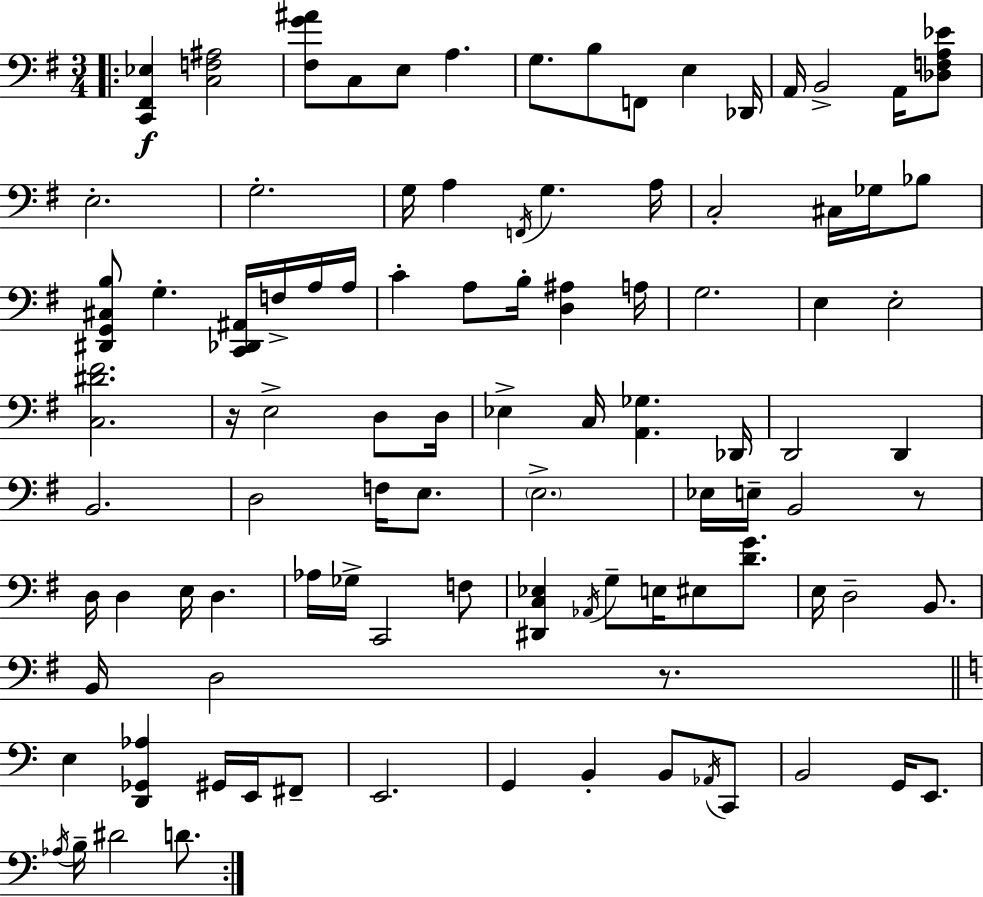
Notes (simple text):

[C2,F#2,Eb3]/q [C3,F3,A#3]/h [F#3,G4,A#4]/e C3/e E3/e A3/q. G3/e. B3/e F2/e E3/q Db2/s A2/s B2/h A2/s [Db3,F3,A3,Eb4]/e E3/h. G3/h. G3/s A3/q {F2/s} G3/q. A3/s C3/h C#3/s Gb3/s Bb3/e [D#2,G2,C#3,B3]/e G3/q. [C2,Db2,A#2]/s F3/s A3/s A3/s C4/q A3/e B3/s [D3,A#3]/q A3/s G3/h. E3/q E3/h [C3,D#4,F#4]/h. R/s E3/h D3/e D3/s Eb3/q C3/s [A2,Gb3]/q. Db2/s D2/h D2/q B2/h. D3/h F3/s E3/e. E3/h. Eb3/s E3/s B2/h R/e D3/s D3/q E3/s D3/q. Ab3/s Gb3/s C2/h F3/e [D#2,C3,Eb3]/q {Ab2/s} G3/e E3/s E#3/e [D4,G4]/e. E3/s D3/h B2/e. B2/s D3/h R/e. E3/q [D2,Gb2,Ab3]/q G#2/s E2/s F#2/e E2/h. G2/q B2/q B2/e {Ab2/s} C2/e B2/h G2/s E2/e. {Ab3/s} B3/s D#4/h D4/e.